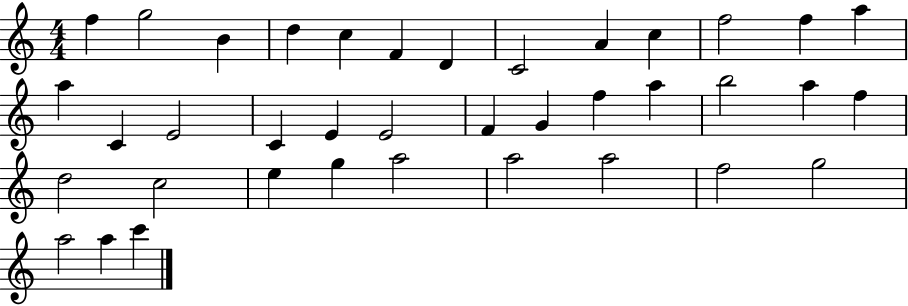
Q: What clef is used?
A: treble